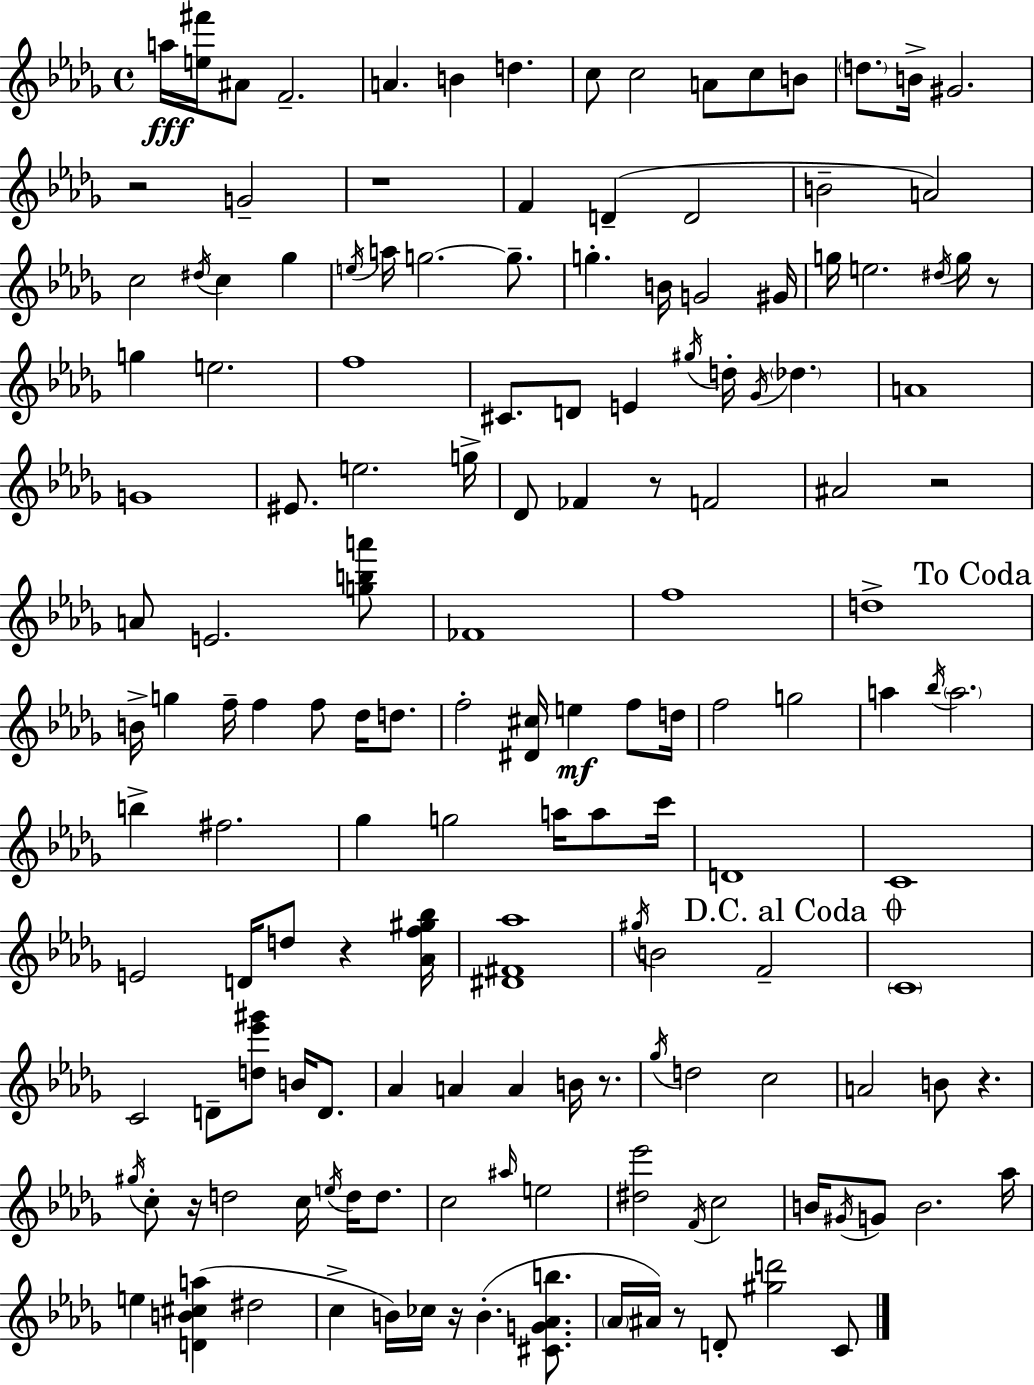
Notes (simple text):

A5/s [E5,F#6]/s A#4/e F4/h. A4/q. B4/q D5/q. C5/e C5/h A4/e C5/e B4/e D5/e. B4/s G#4/h. R/h G4/h R/w F4/q D4/q D4/h B4/h A4/h C5/h {D#5/s} C5/q Gb5/q {E5/s} A5/s G5/h. G5/e. G5/q. B4/s G4/h G#4/s G5/s E5/h. {D#5/s} G5/s R/e G5/q E5/h. F5/w C#4/e. D4/e E4/q {G#5/s} D5/s {Gb4/s} Db5/q. A4/w G4/w E#4/e. E5/h. G5/s Db4/e Fb4/q R/e F4/h A#4/h R/h A4/e E4/h. [G5,B5,A6]/e Fb4/w F5/w D5/w B4/s G5/q F5/s F5/q F5/e Db5/s D5/e. F5/h [D#4,C#5]/s E5/q F5/e D5/s F5/h G5/h A5/q {Bb5/s} A5/h. B5/q F#5/h. Gb5/q G5/h A5/s A5/e C6/s D4/w C4/w E4/h D4/s D5/e R/q [Ab4,F5,G#5,Bb5]/s [D#4,F#4,Ab5]/w {G#5/s} B4/h F4/h C4/w C4/h D4/e [D5,Eb6,G#6]/e B4/s D4/e. Ab4/q A4/q A4/q B4/s R/e. {Gb5/s} D5/h C5/h A4/h B4/e R/q. {G#5/s} C5/e R/s D5/h C5/s {E5/s} D5/s D5/e. C5/h {A#5/s} E5/h [D#5,Eb6]/h {F4/s} C5/h B4/s {G#4/s} G4/e B4/h. Ab5/s E5/q [D4,B4,C#5,A5]/q D#5/h C5/q B4/s Cb5/s R/s B4/q. [C#4,G4,Ab4,B5]/e. Ab4/s A#4/s R/e D4/e [G#5,D6]/h C4/e